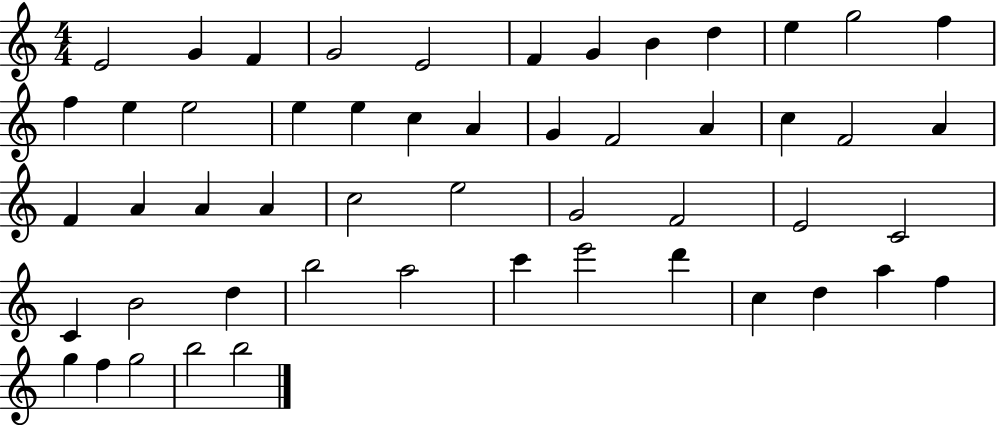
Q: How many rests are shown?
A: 0